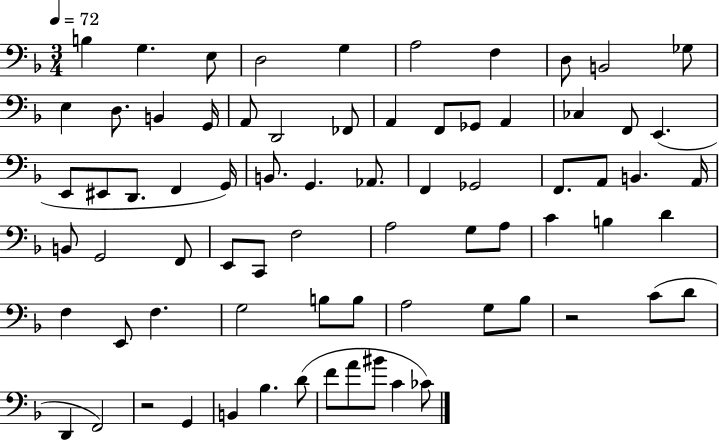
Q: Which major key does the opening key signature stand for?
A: F major